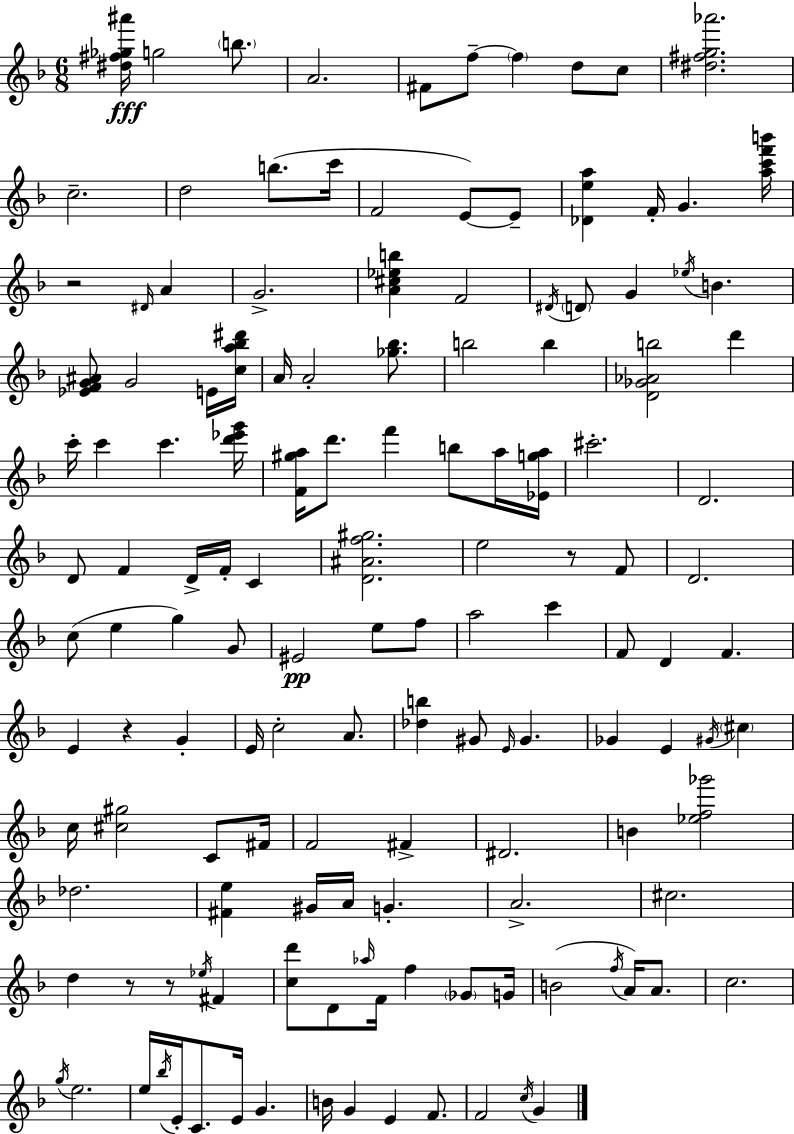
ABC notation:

X:1
T:
M:6/8
L:1/8
K:F
!fff![^d^f_g^a']/2 =g4 =b3/2 | A6 | ^F !tenuto!=f- =f2 d c | [^d^fg_a']6 |
!tenuto!c6 | d4 (=b3/2 c'/2 | F4 E-) !tenuto!E | [_Dea]2 .F/2 G3 [ac'f'=b']/2 |
z4 {^D/2} A2 | !accent!G6 | [A^c_e=b]2 F4 | {/^D/2} =D G2 {/_e/2} =B3 |
[_EFG^A] G4 =E/2 [c=ab^d']/2 | A/2 .A4 [_gb]3/2 | =b4 =b2 | [D_G_A=b]4 d'2 |
.c'/2 c'2 c'3 [d'_e'g']/2 | [F^ga]/2 d'3/2 f'2 =b a/2 [_E=ga]/2 | .^c'6 | D6 |
D F2 !accent!D/2 .F/2 C2 | [D^Af^g]6 | e4 z F | D6 |
(c e2 g2) G | !pp!^E4 =e f | a4 c'2 | F D2 F3 |
E2 z2 .G2 | E/2 .c4 A3/2 | [_d=b]2 ^G {E/2} ^G3 | _G2 E2 {/^G/2} ^c2 |
c/2 [^c^g]4 =C ^F/2 | F4 !accent!^F2 | ^D6 | =B2 [_ef_g']4 |
_d6 | [^Fe]2 ^G/2 A/2 .=G3 | !accent!A6 | ^c6 |
d2 z z {/_e/2} ^F2 | [cd'] D {_a/2} F/2 f2 _G =G/2 | (=B4 {/f/2} A/2) A3/2 | c6 |
{/g/2} e6 | e/2 {/b/2} .E/2 C3/2 E/2 G3 | =B/2 G2 E2 F3/2 | F4 {/c/2} G2 |]